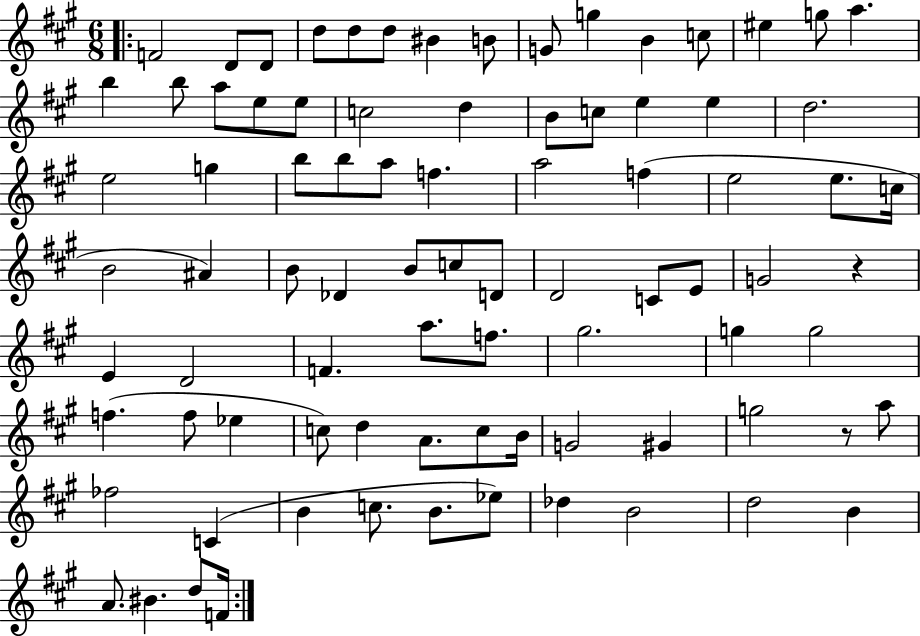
{
  \clef treble
  \numericTimeSignature
  \time 6/8
  \key a \major
  \repeat volta 2 { \bar ".|:" f'2 d'8 d'8 | d''8 d''8 d''8 bis'4 b'8 | g'8 g''4 b'4 c''8 | eis''4 g''8 a''4. | \break b''4 b''8 a''8 e''8 e''8 | c''2 d''4 | b'8 c''8 e''4 e''4 | d''2. | \break e''2 g''4 | b''8 b''8 a''8 f''4. | a''2 f''4( | e''2 e''8. c''16 | \break b'2 ais'4) | b'8 des'4 b'8 c''8 d'8 | d'2 c'8 e'8 | g'2 r4 | \break e'4 d'2 | f'4. a''8. f''8. | gis''2. | g''4 g''2 | \break f''4.( f''8 ees''4 | c''8) d''4 a'8. c''8 b'16 | g'2 gis'4 | g''2 r8 a''8 | \break fes''2 c'4( | b'4 c''8. b'8. ees''8) | des''4 b'2 | d''2 b'4 | \break a'8. bis'4. d''8 f'16 | }
}